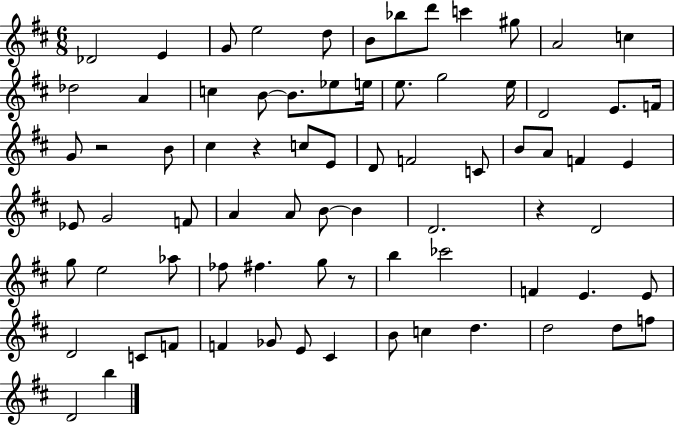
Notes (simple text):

Db4/h E4/q G4/e E5/h D5/e B4/e Bb5/e D6/e C6/q G#5/e A4/h C5/q Db5/h A4/q C5/q B4/e B4/e. Eb5/e E5/s E5/e. G5/h E5/s D4/h E4/e. F4/s G4/e R/h B4/e C#5/q R/q C5/e E4/e D4/e F4/h C4/e B4/e A4/e F4/q E4/q Eb4/e G4/h F4/e A4/q A4/e B4/e B4/q D4/h. R/q D4/h G5/e E5/h Ab5/e Fb5/e F#5/q. G5/e R/e B5/q Cb6/h F4/q E4/q. E4/e D4/h C4/e F4/e F4/q Gb4/e E4/e C#4/q B4/e C5/q D5/q. D5/h D5/e F5/e D4/h B5/q